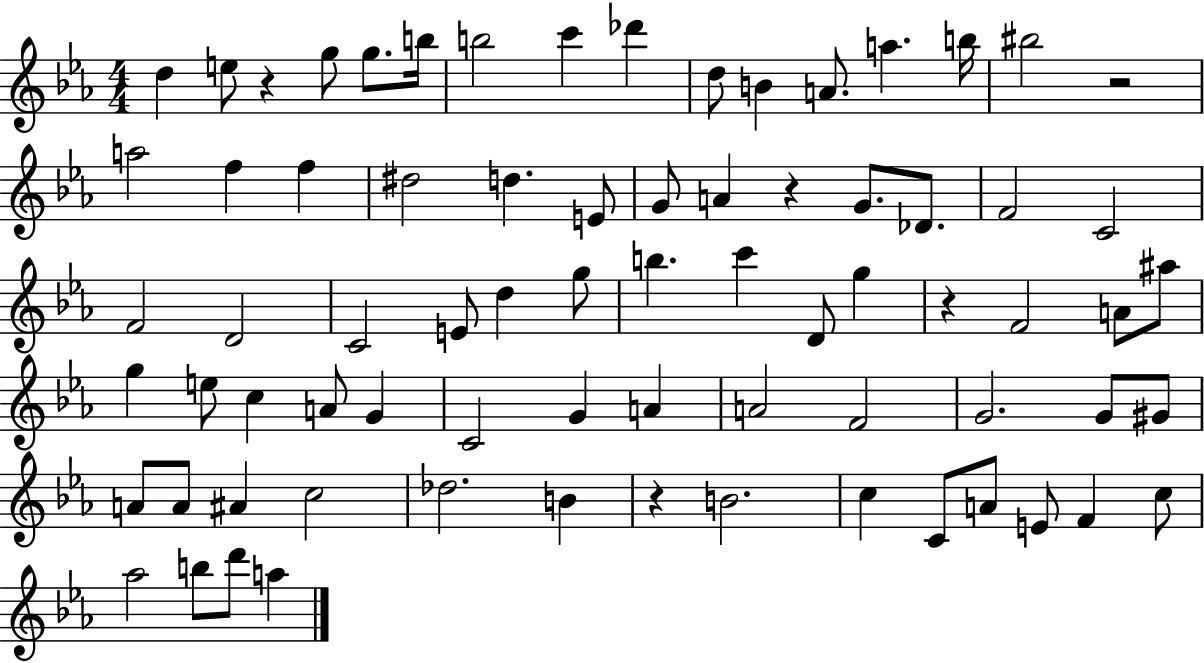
D5/q E5/e R/q G5/e G5/e. B5/s B5/h C6/q Db6/q D5/e B4/q A4/e. A5/q. B5/s B#5/h R/h A5/h F5/q F5/q D#5/h D5/q. E4/e G4/e A4/q R/q G4/e. Db4/e. F4/h C4/h F4/h D4/h C4/h E4/e D5/q G5/e B5/q. C6/q D4/e G5/q R/q F4/h A4/e A#5/e G5/q E5/e C5/q A4/e G4/q C4/h G4/q A4/q A4/h F4/h G4/h. G4/e G#4/e A4/e A4/e A#4/q C5/h Db5/h. B4/q R/q B4/h. C5/q C4/e A4/e E4/e F4/q C5/e Ab5/h B5/e D6/e A5/q